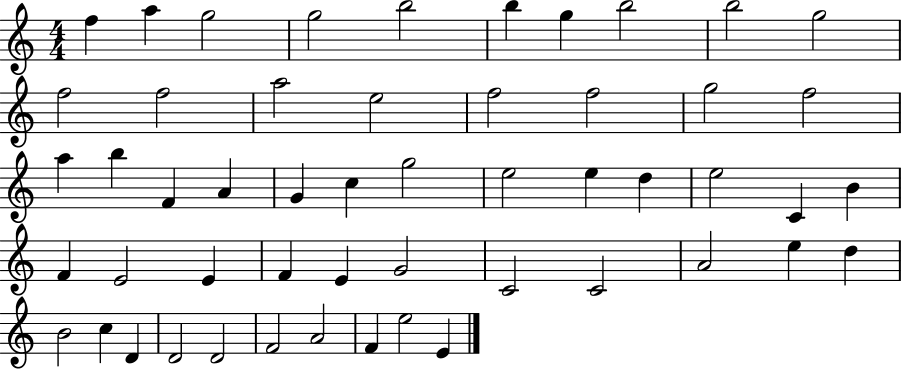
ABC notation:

X:1
T:
M:4/4
L:1/8
K:C
f2 a2 g4 | g4 b4 | b2 g2 b4 | b4 g4 |
f4 f4 | a4 e4 | f4 f4 | g4 f4 |
a2 b2 F2 A2 | G2 c2 g4 | e4 e2 d2 | e4 C2 B2 |
F2 E4 E2 | F2 E2 G4 | C4 C4 | A4 e2 d2 |
B4 c2 D2 | D4 D4 | F4 A4 | F2 e4 E2 |]